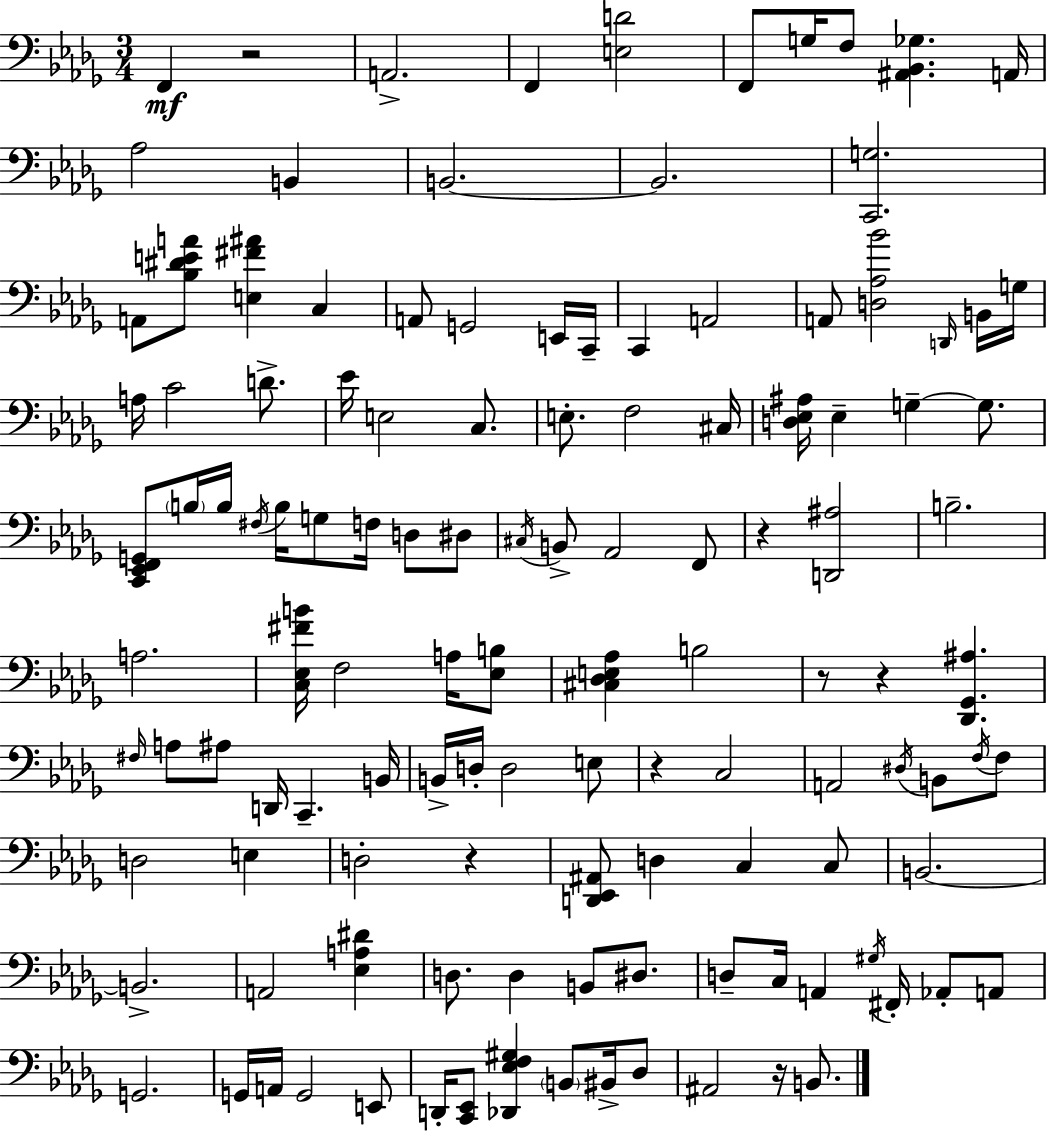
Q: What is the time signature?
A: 3/4